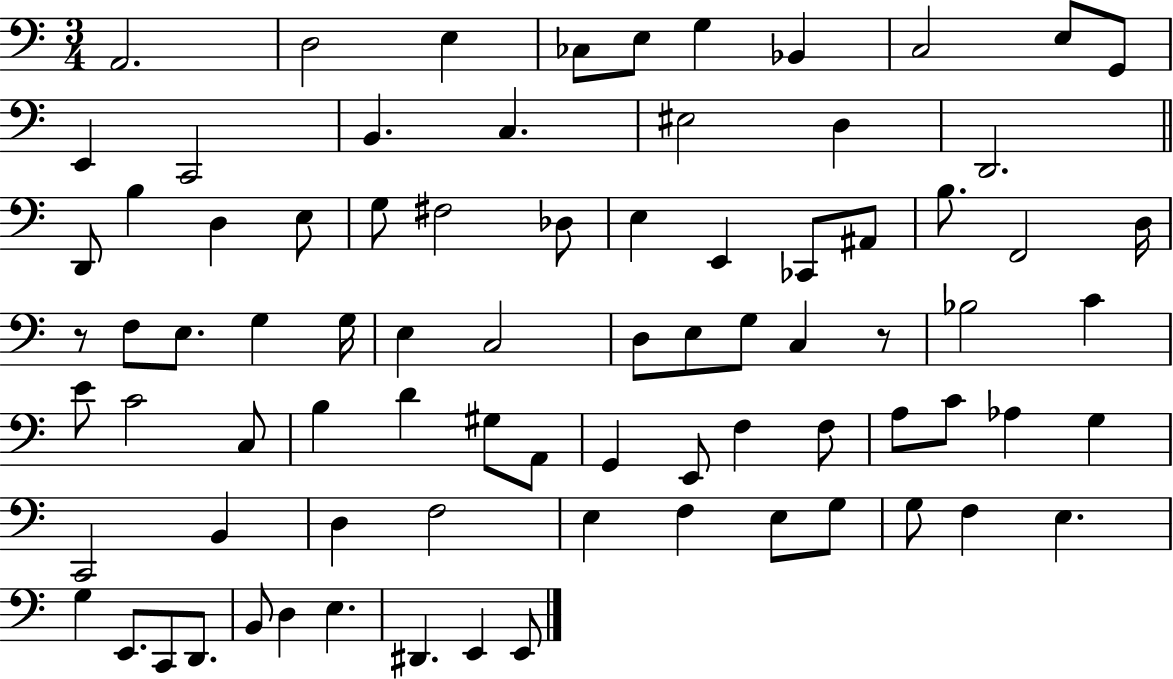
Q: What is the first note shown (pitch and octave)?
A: A2